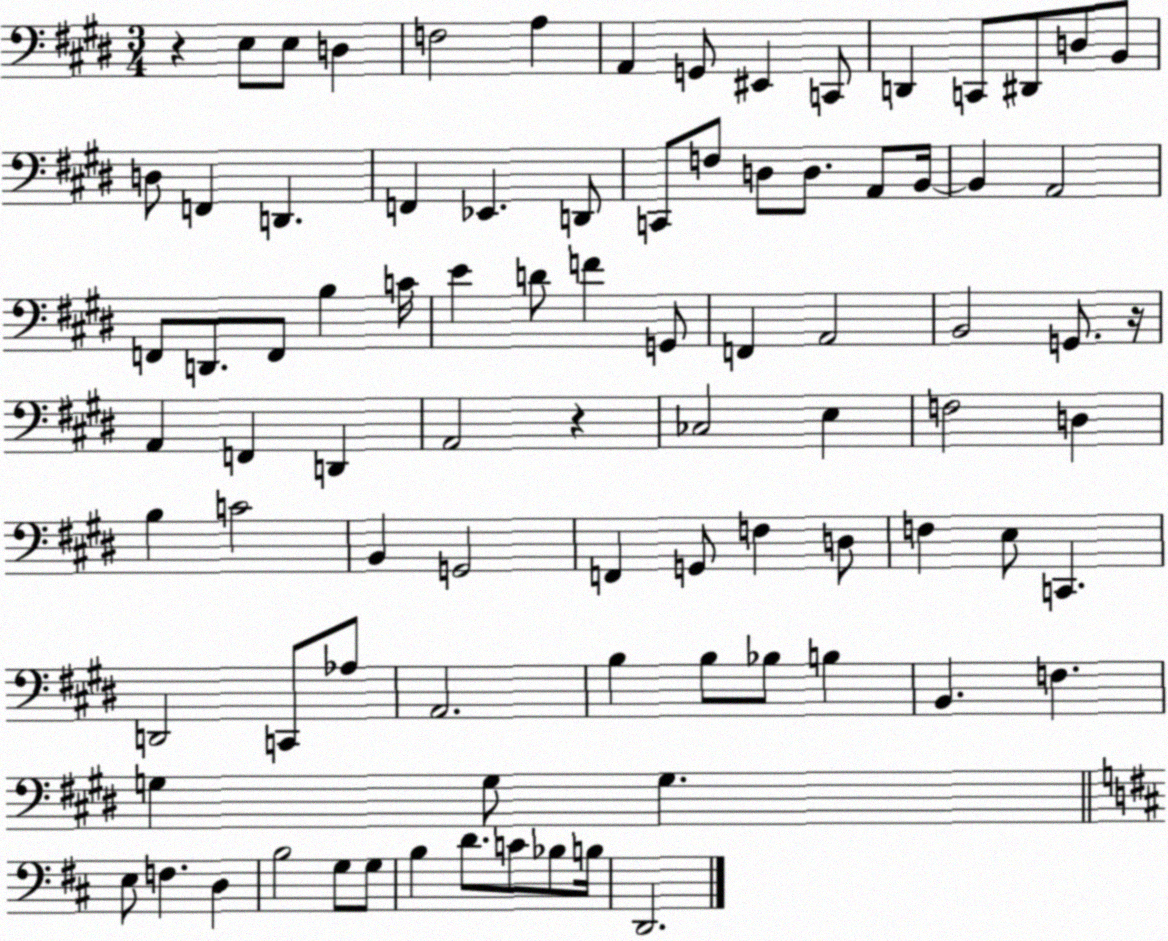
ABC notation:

X:1
T:
M:3/4
L:1/8
K:E clef=bass
z2 E, E, =D,2 | =F,4 A,2 | A,,2 =G,, ^E,,2 =C,, | =D,,2 =C,, ^D,, =D, B,, |
=D, =F,,2 =D,,3 | =F,,2 _E,,3 =D,, | =C,, =F, =D, =D,3/2 A,, B,,/2- | B,,2 A,,4 |
=F,, =D,,3/2 =F,, B,2 =C/2 | E2 =D =F2 =G,, | =F,,2 A,,4 | B,,4 =G,,3/2 z/2 |
A,,2 =F,,2 =D,,2 | A,,4 z2 | _C,4 E,2 | =F,4 =D,2 |
B,2 =C4 | B,,2 =G,,4 | =F,,2 =G,, =F,2 =D, | =F,2 E, =C,,3 |
=D,,4 =C,, _A, | A,,6 | B,2 B, _B, =B,2 | B,,3 =F,3 |
=G,2 =G, =G,3 ||
K:D clef=bass
E, =F,3 D,2 | B,4 G, G, | B,2 D3/2 =C _B, =B,/2 | D,,6 |]